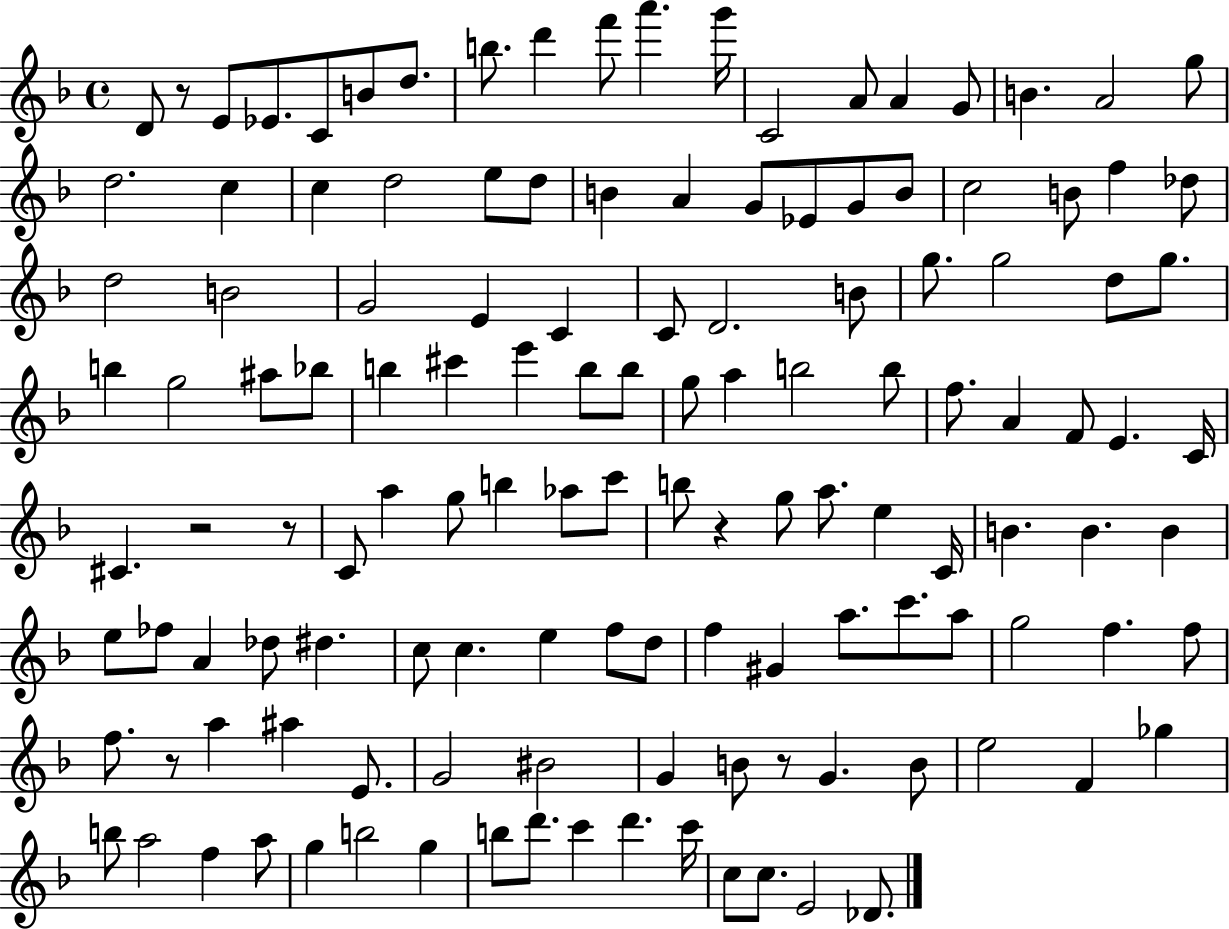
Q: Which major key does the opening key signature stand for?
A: F major